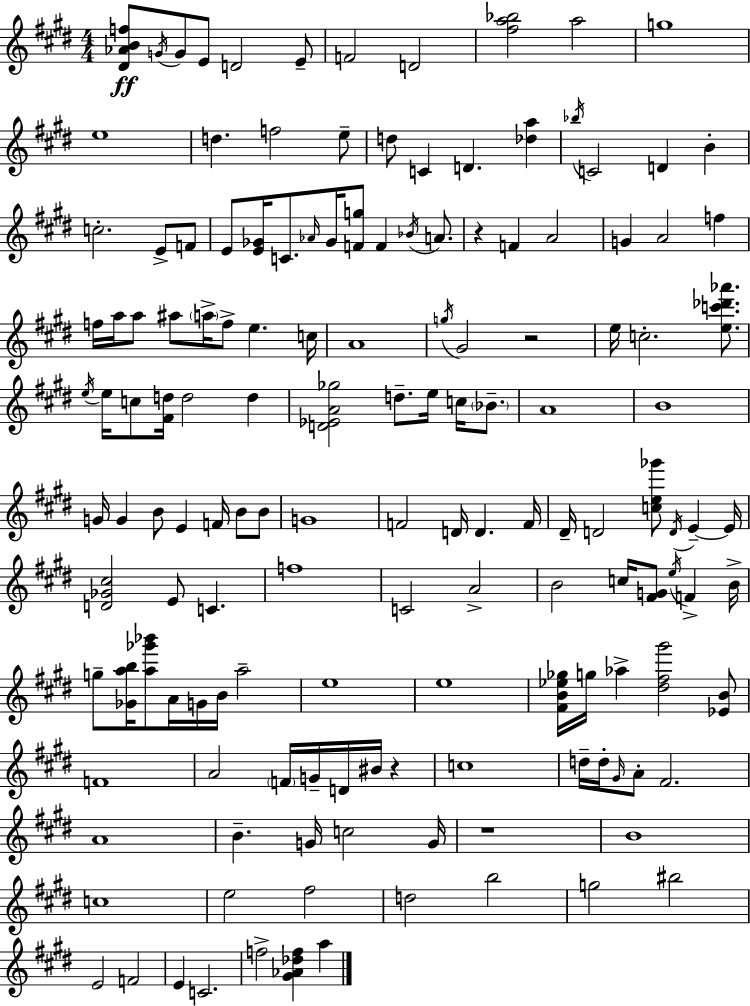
[D#4,Ab4,B4,F5]/e {G4/s} G4/e E4/e D4/h E4/e F4/h D4/h [F#5,A5,Bb5]/h A5/h G5/w E5/w D5/q. F5/h E5/e D5/e C4/q D4/q. [Db5,A5]/q {Bb5/s} C4/h D4/q B4/q C5/h. E4/e F4/e E4/e [E4,Gb4]/s C4/e. {Ab4/s} Gb4/s [F4,G5]/e F4/q {Bb4/s} A4/e. R/q F4/q A4/h G4/q A4/h F5/q F5/s A5/s A5/e A#5/e A5/s F5/e E5/q. C5/s A4/w {G5/s} G#4/h R/h E5/s C5/h. [E5,C6,Db6,Ab6]/e. {E5/s} E5/s C5/e [F#4,D5]/s D5/h D5/q [D4,Eb4,A4,Gb5]/h D5/e. E5/s C5/s Bb4/e. A4/w B4/w G4/s G4/q B4/e E4/q F4/s B4/e B4/e G4/w F4/h D4/s D4/q. F4/s D#4/s D4/h [C5,E5,Gb6]/e {D4/s} E4/q E4/s [D4,Gb4,C#5]/h E4/e C4/q. F5/w C4/h A4/h B4/h C5/s [F#4,G4]/e {E5/s} F4/q B4/s G5/e [Gb4,A5,B5]/s [A5,Gb6,Bb6]/e A4/s G4/s B4/s A5/h E5/w E5/w [F#4,B4,Eb5,Gb5]/s G5/s Ab5/q [D#5,F#5,G#6]/h [Eb4,B4]/e F4/w A4/h F4/s G4/s D4/s B#4/s R/q C5/w D5/s D5/s {G#4/s} A4/e F#4/h. A4/w B4/q. G4/s C5/h G4/s R/w B4/w C5/w E5/h F#5/h D5/h B5/h G5/h B#5/h E4/h F4/h E4/q C4/h. F5/h [G#4,Ab4,Db5,F5]/q A5/q